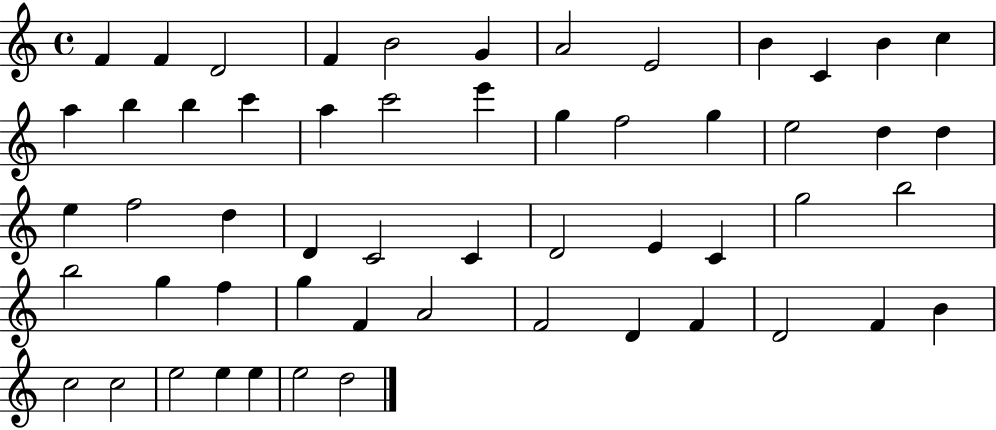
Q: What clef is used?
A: treble